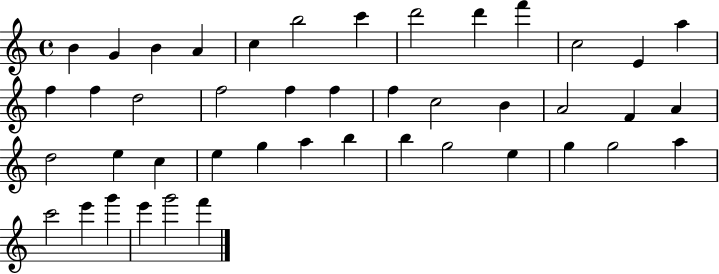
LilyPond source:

{
  \clef treble
  \time 4/4
  \defaultTimeSignature
  \key c \major
  b'4 g'4 b'4 a'4 | c''4 b''2 c'''4 | d'''2 d'''4 f'''4 | c''2 e'4 a''4 | \break f''4 f''4 d''2 | f''2 f''4 f''4 | f''4 c''2 b'4 | a'2 f'4 a'4 | \break d''2 e''4 c''4 | e''4 g''4 a''4 b''4 | b''4 g''2 e''4 | g''4 g''2 a''4 | \break c'''2 e'''4 g'''4 | e'''4 g'''2 f'''4 | \bar "|."
}